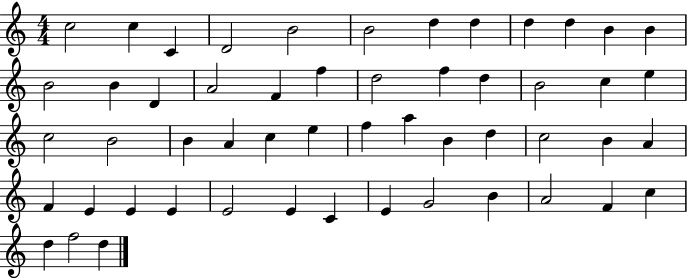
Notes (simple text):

C5/h C5/q C4/q D4/h B4/h B4/h D5/q D5/q D5/q D5/q B4/q B4/q B4/h B4/q D4/q A4/h F4/q F5/q D5/h F5/q D5/q B4/h C5/q E5/q C5/h B4/h B4/q A4/q C5/q E5/q F5/q A5/q B4/q D5/q C5/h B4/q A4/q F4/q E4/q E4/q E4/q E4/h E4/q C4/q E4/q G4/h B4/q A4/h F4/q C5/q D5/q F5/h D5/q